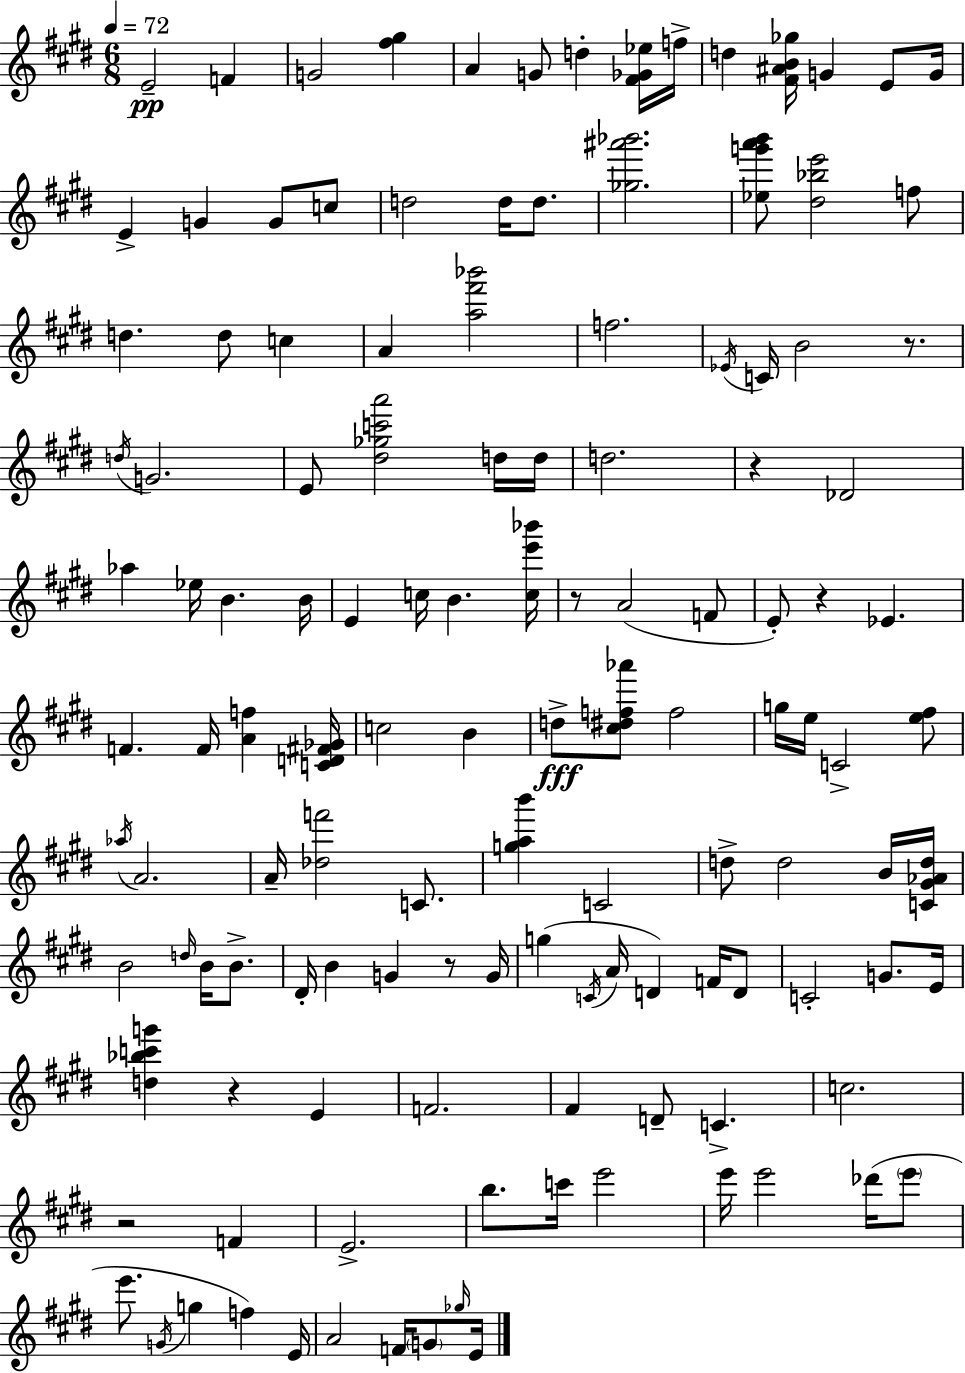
E4/h F4/q G4/h [F#5,G#5]/q A4/q G4/e D5/q [F#4,Gb4,Eb5]/s F5/s D5/q [F#4,A#4,B4,Gb5]/s G4/q E4/e G4/s E4/q G4/q G4/e C5/e D5/h D5/s D5/e. [Gb5,A#6,Bb6]/h. [Eb5,G6,A6,B6]/e [D#5,Bb5,E6]/h F5/e D5/q. D5/e C5/q A4/q [A5,F#6,Bb6]/h F5/h. {Eb4/s} C4/s B4/h R/e. {D5/s} G4/h. E4/e [D#5,Gb5,C6,A6]/h D5/s D5/s D5/h. R/q Db4/h Ab5/q Eb5/s B4/q. B4/s E4/q C5/s B4/q. [C5,E6,Bb6]/s R/e A4/h F4/e E4/e R/q Eb4/q. F4/q. F4/s [A4,F5]/q [C4,D4,F#4,Gb4]/s C5/h B4/q D5/e [C#5,D#5,F5,Ab6]/e F5/h G5/s E5/s C4/h [E5,F#5]/e {Ab5/s} A4/h. A4/s [Db5,F6]/h C4/e. [G5,A5,B6]/q C4/h D5/e D5/h B4/s [C4,G#4,Ab4,D5]/s B4/h {D5/s} B4/s B4/e. D#4/s B4/q G4/q R/e G4/s G5/q {C4/s} A4/s D4/q F4/s D4/e C4/h G4/e. E4/s [D5,Bb5,C6,G6]/q R/q E4/q F4/h. F#4/q D4/e C4/q. C5/h. R/h F4/q E4/h. B5/e. C6/s E6/h E6/s E6/h Db6/s E6/e E6/e. {G4/s} G5/q F5/q E4/s A4/h F4/s G4/e {Gb5/s} E4/s